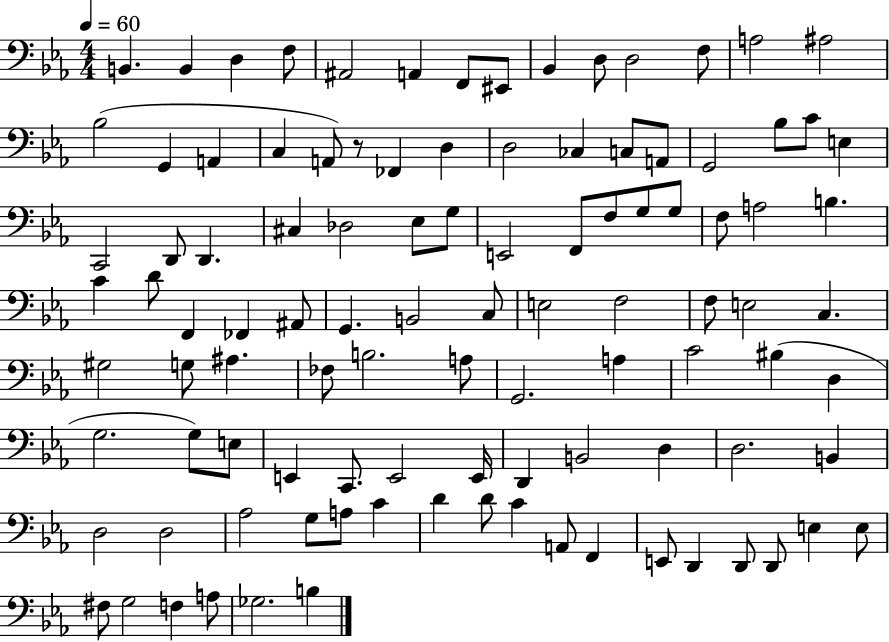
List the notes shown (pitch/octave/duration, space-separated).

B2/q. B2/q D3/q F3/e A#2/h A2/q F2/e E#2/e Bb2/q D3/e D3/h F3/e A3/h A#3/h Bb3/h G2/q A2/q C3/q A2/e R/e Fb2/q D3/q D3/h Cb3/q C3/e A2/e G2/h Bb3/e C4/e E3/q C2/h D2/e D2/q. C#3/q Db3/h Eb3/e G3/e E2/h F2/e F3/e G3/e G3/e F3/e A3/h B3/q. C4/q D4/e F2/q Fb2/q A#2/e G2/q. B2/h C3/e E3/h F3/h F3/e E3/h C3/q. G#3/h G3/e A#3/q. Fb3/e B3/h. A3/e G2/h. A3/q C4/h B#3/q D3/q G3/h. G3/e E3/e E2/q C2/e. E2/h E2/s D2/q B2/h D3/q D3/h. B2/q D3/h D3/h Ab3/h G3/e A3/e C4/q D4/q D4/e C4/q A2/e F2/q E2/e D2/q D2/e D2/e E3/q E3/e F#3/e G3/h F3/q A3/e Gb3/h. B3/q